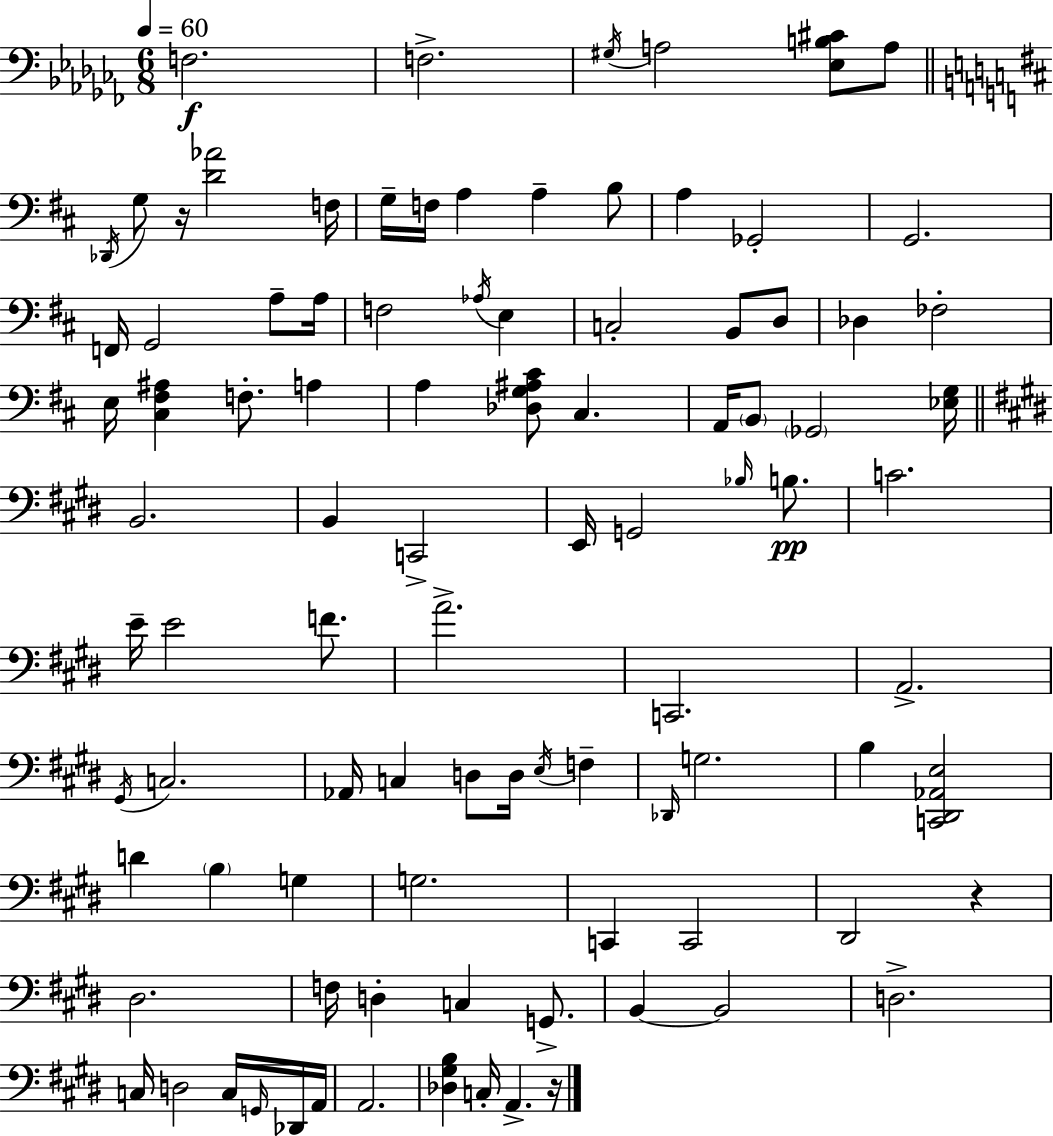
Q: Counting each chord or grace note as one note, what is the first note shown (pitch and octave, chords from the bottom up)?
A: F3